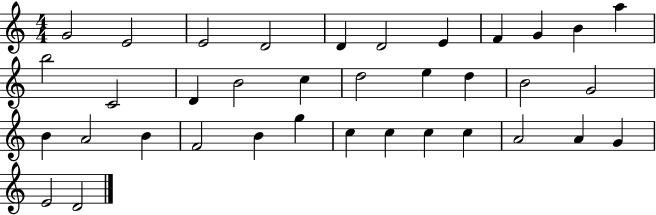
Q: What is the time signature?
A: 4/4